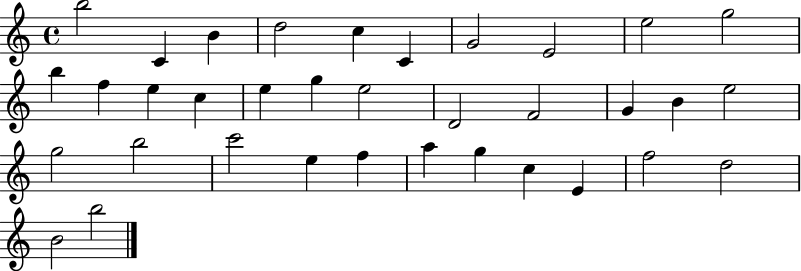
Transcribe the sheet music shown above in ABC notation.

X:1
T:
M:C
L:1/8
K:C
b4 C2 B2 | d4 c2 C2 | G4 E4 | e4 g4 |
b2 f2 e2 c2 | e2 g2 e4 | D4 F4 | G2 B2 e4 |
g4 b4 | c'4 e2 f2 | a2 g2 c2 E2 | f4 d4 |
B4 b4 |]